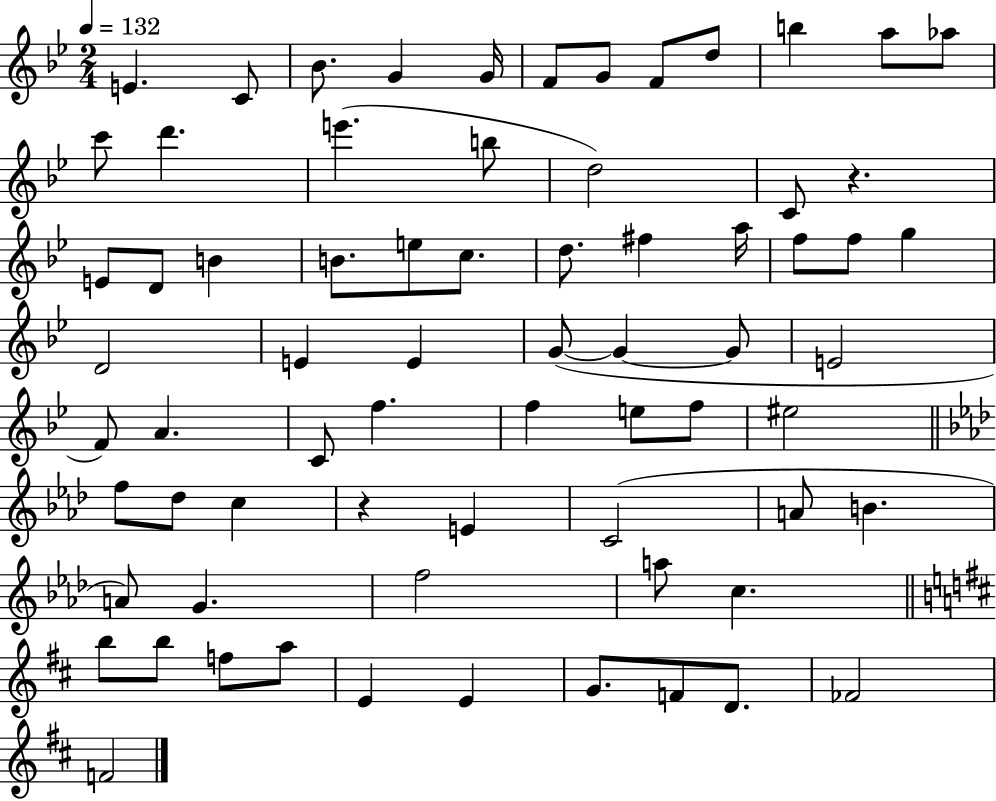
{
  \clef treble
  \numericTimeSignature
  \time 2/4
  \key bes \major
  \tempo 4 = 132
  e'4. c'8 | bes'8. g'4 g'16 | f'8 g'8 f'8 d''8 | b''4 a''8 aes''8 | \break c'''8 d'''4. | e'''4.( b''8 | d''2) | c'8 r4. | \break e'8 d'8 b'4 | b'8. e''8 c''8. | d''8. fis''4 a''16 | f''8 f''8 g''4 | \break d'2 | e'4 e'4 | g'8~( g'4~ g'8 | e'2 | \break f'8) a'4. | c'8 f''4. | f''4 e''8 f''8 | eis''2 | \break \bar "||" \break \key aes \major f''8 des''8 c''4 | r4 e'4 | c'2( | a'8 b'4. | \break a'8) g'4. | f''2 | a''8 c''4. | \bar "||" \break \key b \minor b''8 b''8 f''8 a''8 | e'4 e'4 | g'8. f'8 d'8. | fes'2 | \break f'2 | \bar "|."
}